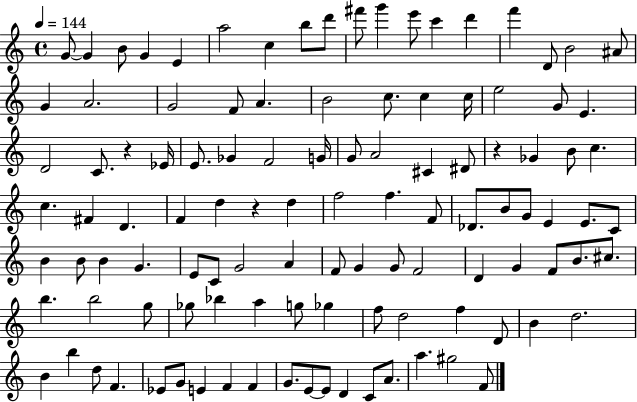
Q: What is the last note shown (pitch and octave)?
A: F4